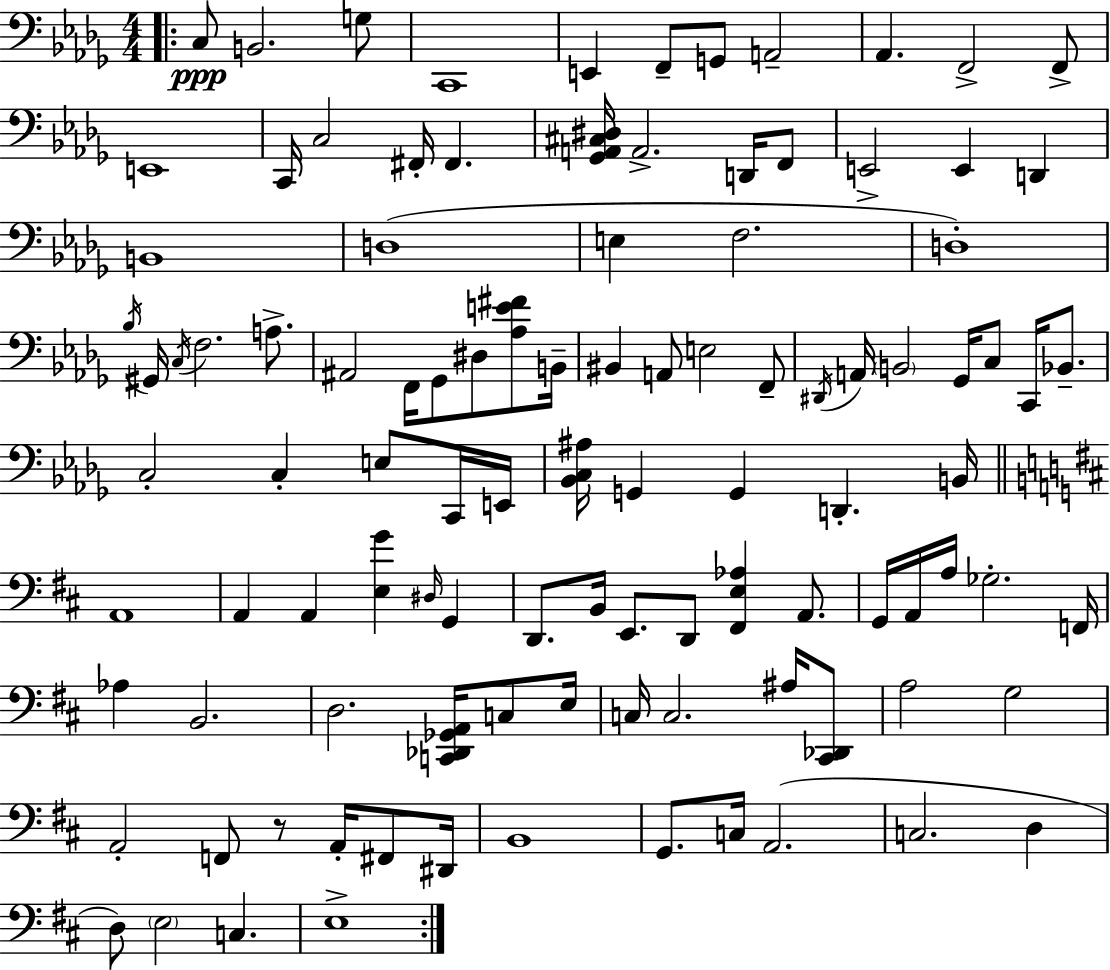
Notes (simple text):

C3/e B2/h. G3/e C2/w E2/q F2/e G2/e A2/h Ab2/q. F2/h F2/e E2/w C2/s C3/h F#2/s F#2/q. [Gb2,A2,C#3,D#3]/s A2/h. D2/s F2/e E2/h E2/q D2/q B2/w D3/w E3/q F3/h. D3/w {Bb3/s} G#2/s {C3/s} F3/h. A3/e. A#2/h F2/s Gb2/e D#3/e [Ab3,E4,F#4]/e B2/s B#2/q A2/e E3/h F2/e {D#2/s} A2/s B2/h Gb2/s C3/e C2/s Bb2/e. C3/h C3/q E3/e C2/s E2/s [Bb2,C3,A#3]/s G2/q G2/q D2/q. B2/s A2/w A2/q A2/q [E3,G4]/q {D#3/s} G2/q D2/e. B2/s E2/e. D2/e [F#2,E3,Ab3]/q A2/e. G2/s A2/s A3/s Gb3/h. F2/s Ab3/q B2/h. D3/h. [C2,Db2,Gb2,A2]/s C3/e E3/s C3/s C3/h. A#3/s [C#2,Db2]/e A3/h G3/h A2/h F2/e R/e A2/s F#2/e D#2/s B2/w G2/e. C3/s A2/h. C3/h. D3/q D3/e E3/h C3/q. E3/w